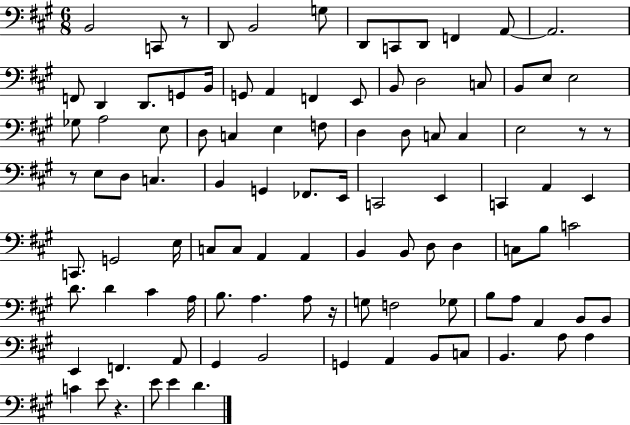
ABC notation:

X:1
T:
M:6/8
L:1/8
K:A clef=bass
B,,4 =C,, z | D,, B,,4 =G, | D,, =C,, D,, =F,,2 A,,- | A,,6 |
=F,, D,,2 D,,3/2 =G,, B,,/2 | =G,, A,,2 =F,,2 E,, | B,, D,4 =C, | B,, E, E,4 |
_G, A,4 E, | D, =C,2 E,2 =F, | D,2 D, =C, =C,2 | E,4 z z |
z E, D, =C,3 | B,,2 =G,,2 _F,,3/2 E,,/2 | =C,,4 E,,2 | =C,,2 A,,2 E,,2 |
=C,,3/2 =G,,4 E,/2 | =C, =C, A,,2 A,,2 | B,,2 B,, D, D,2 | =C, B, =C4 |
D3/2 D2 C2 A,/2 | B,3/2 A,3 A, z/2 | =G, =F,4 _G, | B, A, A,,2 B,, B,, |
E,,2 =F,,3 A,, | G,,2 B,,4 | =G,,2 A,,2 B,, =C, | B,,3 A, A,2 |
=C2 E z3 | E E2 D3 |]